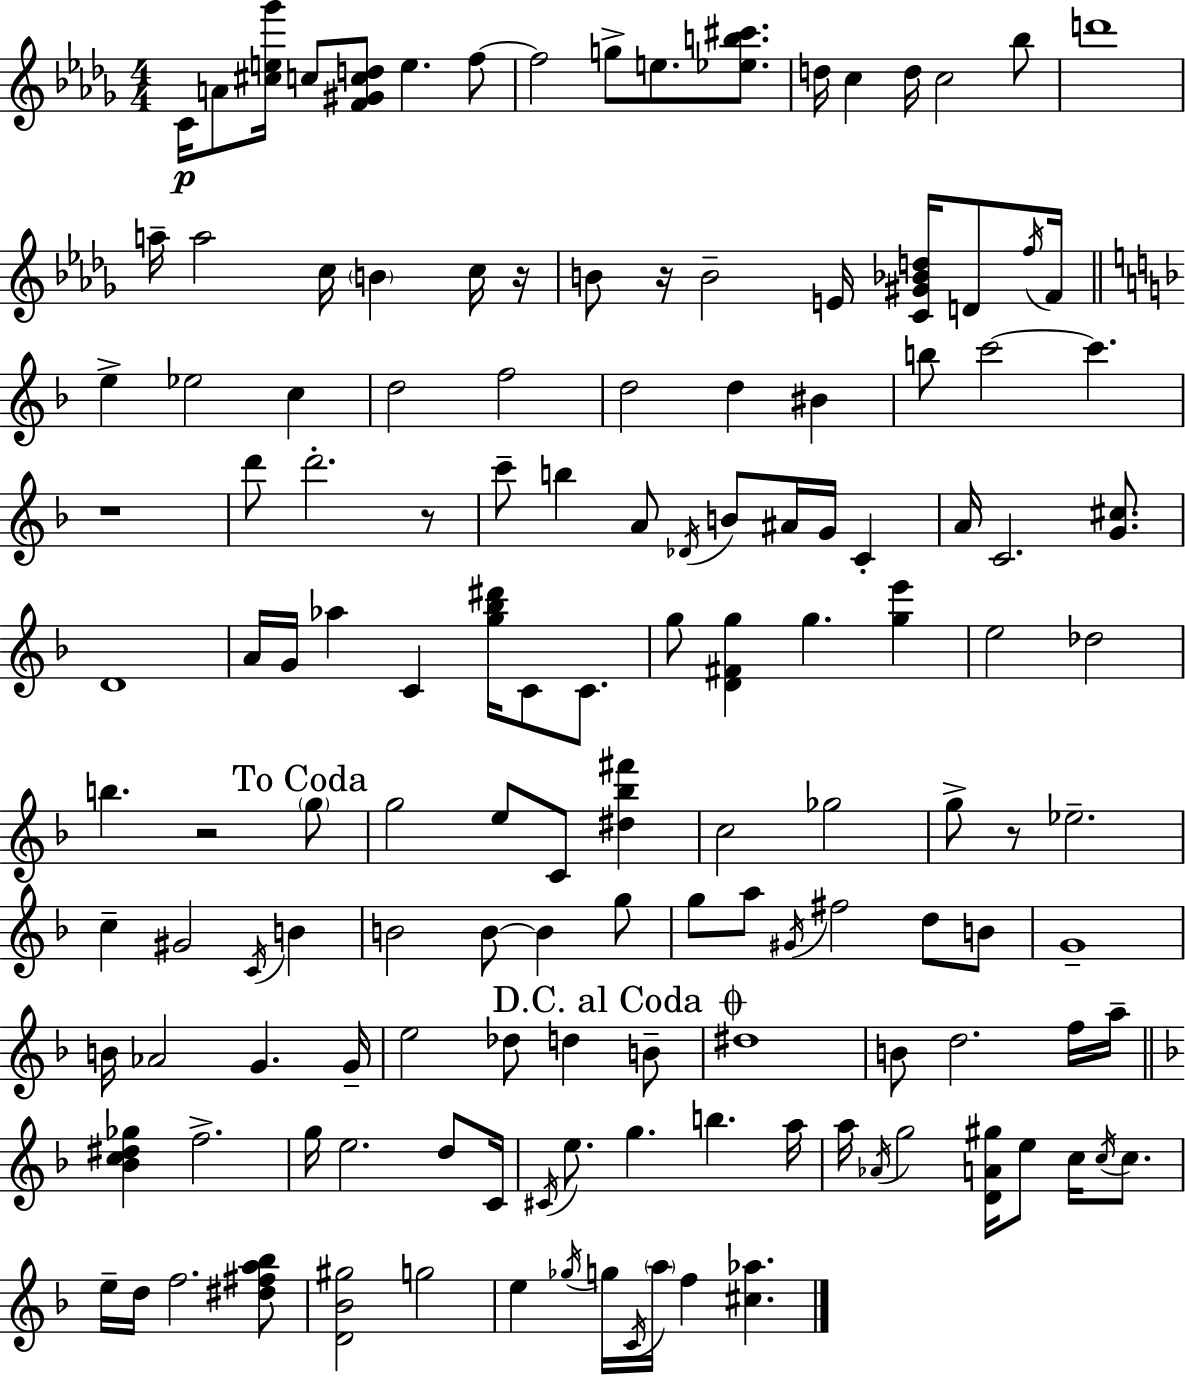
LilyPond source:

{
  \clef treble
  \numericTimeSignature
  \time 4/4
  \key bes \minor
  c'16\p a'8 <cis'' e'' ges'''>16 c''8 <f' gis' c'' d''>8 e''4. f''8~ | f''2 g''8-> e''8. <ees'' b'' cis'''>8. | d''16 c''4 d''16 c''2 bes''8 | d'''1 | \break a''16-- a''2 c''16 \parenthesize b'4 c''16 r16 | b'8 r16 b'2-- e'16 <c' gis' bes' d''>16 d'8 \acciaccatura { f''16 } f'16 | \bar "||" \break \key f \major e''4-> ees''2 c''4 | d''2 f''2 | d''2 d''4 bis'4 | b''8 c'''2~ c'''4. | \break r1 | d'''8 d'''2.-. r8 | c'''8-- b''4 a'8 \acciaccatura { des'16 } b'8 ais'16 g'16 c'4-. | a'16 c'2. <g' cis''>8. | \break d'1 | a'16 g'16 aes''4 c'4 <g'' bes'' dis'''>16 c'8 c'8. | g''8 <d' fis' g''>4 g''4. <g'' e'''>4 | e''2 des''2 | \break b''4. r2 \parenthesize g''8 | \once \override Score.RehearsalMark.break-visibility = #begin-of-line-invisible \once \override Score.RehearsalMark.self-alignment-X = #RIGHT \mark "To Coda" g''2 e''8 c'8 <dis'' bes'' fis'''>4 | c''2 ges''2 | g''8-> r8 ees''2.-- | \break c''4-- gis'2 \acciaccatura { c'16 } b'4 | b'2 b'8~ b'4 g''8 | g''8 a''8 \acciaccatura { gis'16 } fis''2 d''8 b'8 | g'1-- | \break b'16 aes'2 g'4. g'16-- | e''2 des''8 d''4 b'8-- | \once \override Score.RehearsalMark.break-visibility = #begin-of-line-invisible \once \override Score.RehearsalMark.self-alignment-X = #RIGHT \mark "D.C. al Coda" <>^\markup { \musicglyph "scripts.coda" } dis''1 | b'8 d''2. f''16 a''16-- | \break \bar "||" \break \key d \minor <bes' c'' dis'' ges''>4 f''2.-> | g''16 e''2. d''8 c'16 | \acciaccatura { cis'16 } e''8. g''4. b''4. a''16 | a''16 \acciaccatura { aes'16 } g''2 <d' a' gis''>16 e''8 c''16 \acciaccatura { c''16 } c''8. | \break e''16-- d''16 f''2. <dis'' fis'' a'' bes''>8 | <d' bes' gis''>2 g''2 | e''4 \acciaccatura { ges''16 } g''16 \acciaccatura { c'16 } \parenthesize a''16 f''4 <cis'' aes''>4. | \bar "|."
}